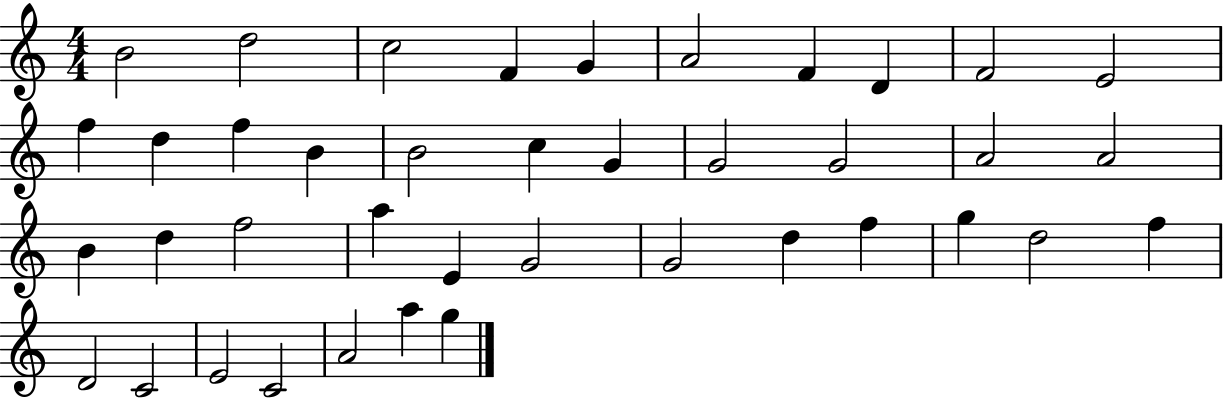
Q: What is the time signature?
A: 4/4